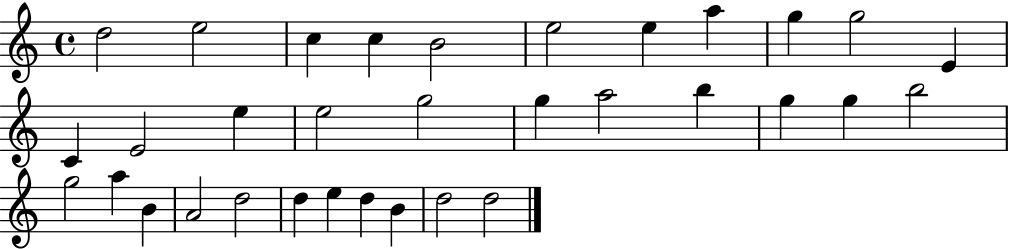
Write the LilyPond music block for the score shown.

{
  \clef treble
  \time 4/4
  \defaultTimeSignature
  \key c \major
  d''2 e''2 | c''4 c''4 b'2 | e''2 e''4 a''4 | g''4 g''2 e'4 | \break c'4 e'2 e''4 | e''2 g''2 | g''4 a''2 b''4 | g''4 g''4 b''2 | \break g''2 a''4 b'4 | a'2 d''2 | d''4 e''4 d''4 b'4 | d''2 d''2 | \break \bar "|."
}